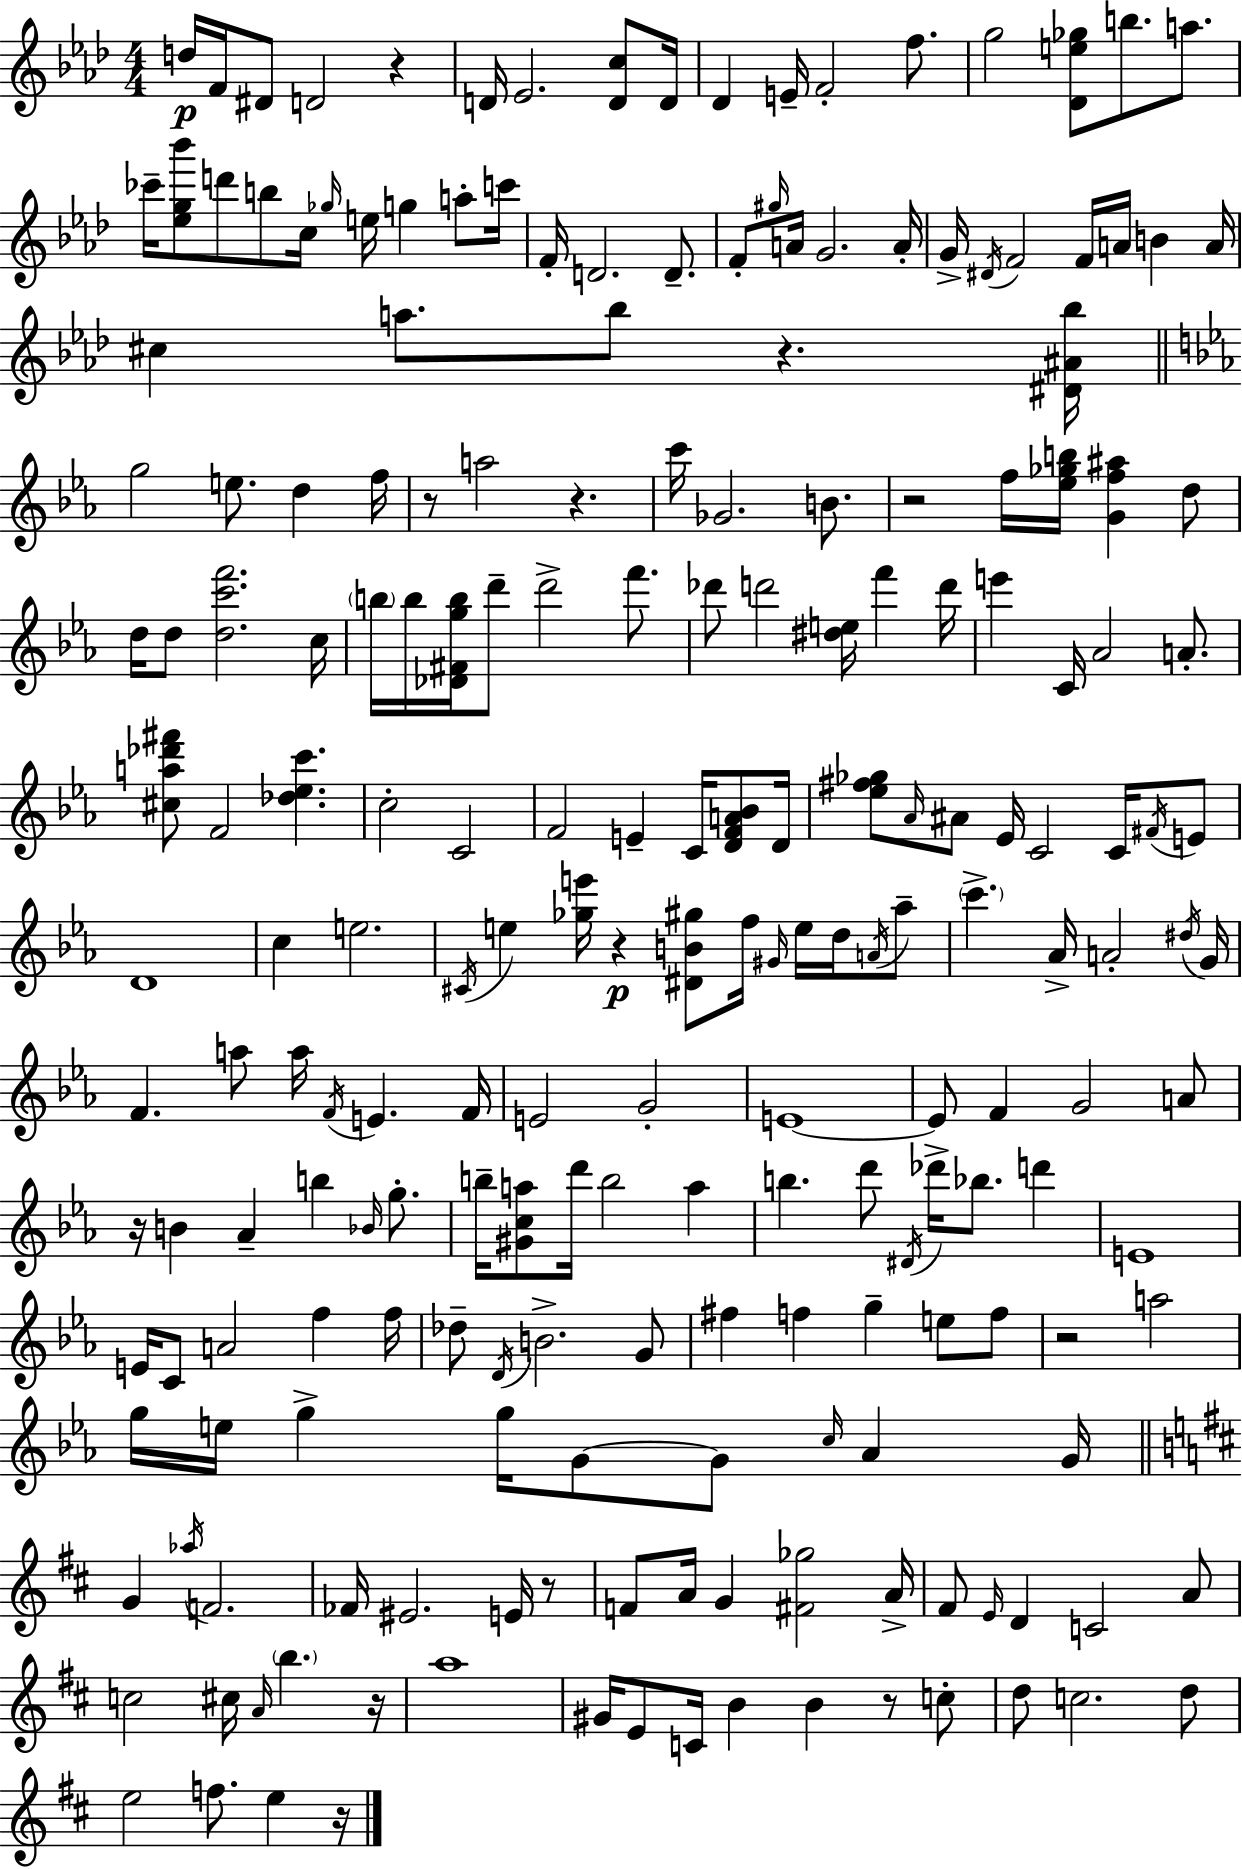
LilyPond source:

{
  \clef treble
  \numericTimeSignature
  \time 4/4
  \key f \minor
  d''16\p f'16 dis'8 d'2 r4 | d'16 ees'2. <d' c''>8 d'16 | des'4 e'16-- f'2-. f''8. | g''2 <des' e'' ges''>8 b''8. a''8. | \break ces'''16-- <ees'' g'' bes'''>8 d'''8 b''8 c''16 \grace { ges''16 } e''16 g''4 a''8-. c'''16 | f'16-. d'2. d'8.-- | f'8-. \grace { gis''16 } a'16 g'2. a'16-. | g'16-> \acciaccatura { dis'16 } f'2 f'16 a'16 b'4 a'16 | \break cis''4 a''8. bes''8 r4. <dis' ais' bes''>16 | \bar "||" \break \key ees \major g''2 e''8. d''4 f''16 | r8 a''2 r4. | c'''16 ges'2. b'8. | r2 f''16 <ees'' ges'' b''>16 <g' f'' ais''>4 d''8 | \break d''16 d''8 <d'' c''' f'''>2. c''16 | \parenthesize b''16 b''16 <des' fis' g'' b''>16 d'''8-- d'''2-> f'''8. | des'''8 d'''2 <dis'' e''>16 f'''4 d'''16 | e'''4 c'16 aes'2 a'8.-. | \break <cis'' a'' des''' fis'''>8 f'2 <des'' ees'' c'''>4. | c''2-. c'2 | f'2 e'4-- c'16 <d' f' a' bes'>8 d'16 | <ees'' fis'' ges''>8 \grace { aes'16 } ais'8 ees'16 c'2 c'16 \acciaccatura { fis'16 } e'8 | \break d'1 | c''4 e''2. | \acciaccatura { cis'16 } e''4 <ges'' e'''>16 r4\p <dis' b' gis''>8 f''16 \grace { gis'16 } e''16 d''16 \acciaccatura { a'16 } aes''8-- | \parenthesize c'''4.-> aes'16-> a'2-. \acciaccatura { dis''16 } g'16 | \break f'4. a''8 a''16 \acciaccatura { f'16 } e'4. f'16 | e'2 g'2-. | e'1~ | e'8 f'4 g'2 a'8 | \break r16 b'4 aes'4-- b''4 \grace { bes'16 } g''8.-. | b''16-- <gis' c'' a''>8 d'''16 b''2 a''4 | b''4. d'''8 \acciaccatura { dis'16 } des'''16-> bes''8. d'''4 | e'1 | \break e'16 c'8 a'2 f''4 f''16 | des''8-- \acciaccatura { d'16 } b'2.-> g'8 | fis''4 f''4 g''4-- e''8 f''8 | r2 a''2 | \break g''16 e''16 g''4-> g''16 g'8~ g'8 \grace { c''16 } aes'4 g'16 | \bar "||" \break \key b \minor g'4 \acciaccatura { aes''16 } f'2. | fes'16 eis'2. e'16 r8 | f'8 a'16 g'4 <fis' ges''>2 a'16-> | fis'8 \grace { e'16 } d'4 c'2 a'8 | \break c''2 cis''16 \grace { a'16 } \parenthesize b''4. r16 | a''1 | gis'16 e'8 c'16 b'4 b'4 r8 c''8-. | d''8 c''2. d''8 | \break e''2 f''8. e''4 r16 | \bar "|."
}